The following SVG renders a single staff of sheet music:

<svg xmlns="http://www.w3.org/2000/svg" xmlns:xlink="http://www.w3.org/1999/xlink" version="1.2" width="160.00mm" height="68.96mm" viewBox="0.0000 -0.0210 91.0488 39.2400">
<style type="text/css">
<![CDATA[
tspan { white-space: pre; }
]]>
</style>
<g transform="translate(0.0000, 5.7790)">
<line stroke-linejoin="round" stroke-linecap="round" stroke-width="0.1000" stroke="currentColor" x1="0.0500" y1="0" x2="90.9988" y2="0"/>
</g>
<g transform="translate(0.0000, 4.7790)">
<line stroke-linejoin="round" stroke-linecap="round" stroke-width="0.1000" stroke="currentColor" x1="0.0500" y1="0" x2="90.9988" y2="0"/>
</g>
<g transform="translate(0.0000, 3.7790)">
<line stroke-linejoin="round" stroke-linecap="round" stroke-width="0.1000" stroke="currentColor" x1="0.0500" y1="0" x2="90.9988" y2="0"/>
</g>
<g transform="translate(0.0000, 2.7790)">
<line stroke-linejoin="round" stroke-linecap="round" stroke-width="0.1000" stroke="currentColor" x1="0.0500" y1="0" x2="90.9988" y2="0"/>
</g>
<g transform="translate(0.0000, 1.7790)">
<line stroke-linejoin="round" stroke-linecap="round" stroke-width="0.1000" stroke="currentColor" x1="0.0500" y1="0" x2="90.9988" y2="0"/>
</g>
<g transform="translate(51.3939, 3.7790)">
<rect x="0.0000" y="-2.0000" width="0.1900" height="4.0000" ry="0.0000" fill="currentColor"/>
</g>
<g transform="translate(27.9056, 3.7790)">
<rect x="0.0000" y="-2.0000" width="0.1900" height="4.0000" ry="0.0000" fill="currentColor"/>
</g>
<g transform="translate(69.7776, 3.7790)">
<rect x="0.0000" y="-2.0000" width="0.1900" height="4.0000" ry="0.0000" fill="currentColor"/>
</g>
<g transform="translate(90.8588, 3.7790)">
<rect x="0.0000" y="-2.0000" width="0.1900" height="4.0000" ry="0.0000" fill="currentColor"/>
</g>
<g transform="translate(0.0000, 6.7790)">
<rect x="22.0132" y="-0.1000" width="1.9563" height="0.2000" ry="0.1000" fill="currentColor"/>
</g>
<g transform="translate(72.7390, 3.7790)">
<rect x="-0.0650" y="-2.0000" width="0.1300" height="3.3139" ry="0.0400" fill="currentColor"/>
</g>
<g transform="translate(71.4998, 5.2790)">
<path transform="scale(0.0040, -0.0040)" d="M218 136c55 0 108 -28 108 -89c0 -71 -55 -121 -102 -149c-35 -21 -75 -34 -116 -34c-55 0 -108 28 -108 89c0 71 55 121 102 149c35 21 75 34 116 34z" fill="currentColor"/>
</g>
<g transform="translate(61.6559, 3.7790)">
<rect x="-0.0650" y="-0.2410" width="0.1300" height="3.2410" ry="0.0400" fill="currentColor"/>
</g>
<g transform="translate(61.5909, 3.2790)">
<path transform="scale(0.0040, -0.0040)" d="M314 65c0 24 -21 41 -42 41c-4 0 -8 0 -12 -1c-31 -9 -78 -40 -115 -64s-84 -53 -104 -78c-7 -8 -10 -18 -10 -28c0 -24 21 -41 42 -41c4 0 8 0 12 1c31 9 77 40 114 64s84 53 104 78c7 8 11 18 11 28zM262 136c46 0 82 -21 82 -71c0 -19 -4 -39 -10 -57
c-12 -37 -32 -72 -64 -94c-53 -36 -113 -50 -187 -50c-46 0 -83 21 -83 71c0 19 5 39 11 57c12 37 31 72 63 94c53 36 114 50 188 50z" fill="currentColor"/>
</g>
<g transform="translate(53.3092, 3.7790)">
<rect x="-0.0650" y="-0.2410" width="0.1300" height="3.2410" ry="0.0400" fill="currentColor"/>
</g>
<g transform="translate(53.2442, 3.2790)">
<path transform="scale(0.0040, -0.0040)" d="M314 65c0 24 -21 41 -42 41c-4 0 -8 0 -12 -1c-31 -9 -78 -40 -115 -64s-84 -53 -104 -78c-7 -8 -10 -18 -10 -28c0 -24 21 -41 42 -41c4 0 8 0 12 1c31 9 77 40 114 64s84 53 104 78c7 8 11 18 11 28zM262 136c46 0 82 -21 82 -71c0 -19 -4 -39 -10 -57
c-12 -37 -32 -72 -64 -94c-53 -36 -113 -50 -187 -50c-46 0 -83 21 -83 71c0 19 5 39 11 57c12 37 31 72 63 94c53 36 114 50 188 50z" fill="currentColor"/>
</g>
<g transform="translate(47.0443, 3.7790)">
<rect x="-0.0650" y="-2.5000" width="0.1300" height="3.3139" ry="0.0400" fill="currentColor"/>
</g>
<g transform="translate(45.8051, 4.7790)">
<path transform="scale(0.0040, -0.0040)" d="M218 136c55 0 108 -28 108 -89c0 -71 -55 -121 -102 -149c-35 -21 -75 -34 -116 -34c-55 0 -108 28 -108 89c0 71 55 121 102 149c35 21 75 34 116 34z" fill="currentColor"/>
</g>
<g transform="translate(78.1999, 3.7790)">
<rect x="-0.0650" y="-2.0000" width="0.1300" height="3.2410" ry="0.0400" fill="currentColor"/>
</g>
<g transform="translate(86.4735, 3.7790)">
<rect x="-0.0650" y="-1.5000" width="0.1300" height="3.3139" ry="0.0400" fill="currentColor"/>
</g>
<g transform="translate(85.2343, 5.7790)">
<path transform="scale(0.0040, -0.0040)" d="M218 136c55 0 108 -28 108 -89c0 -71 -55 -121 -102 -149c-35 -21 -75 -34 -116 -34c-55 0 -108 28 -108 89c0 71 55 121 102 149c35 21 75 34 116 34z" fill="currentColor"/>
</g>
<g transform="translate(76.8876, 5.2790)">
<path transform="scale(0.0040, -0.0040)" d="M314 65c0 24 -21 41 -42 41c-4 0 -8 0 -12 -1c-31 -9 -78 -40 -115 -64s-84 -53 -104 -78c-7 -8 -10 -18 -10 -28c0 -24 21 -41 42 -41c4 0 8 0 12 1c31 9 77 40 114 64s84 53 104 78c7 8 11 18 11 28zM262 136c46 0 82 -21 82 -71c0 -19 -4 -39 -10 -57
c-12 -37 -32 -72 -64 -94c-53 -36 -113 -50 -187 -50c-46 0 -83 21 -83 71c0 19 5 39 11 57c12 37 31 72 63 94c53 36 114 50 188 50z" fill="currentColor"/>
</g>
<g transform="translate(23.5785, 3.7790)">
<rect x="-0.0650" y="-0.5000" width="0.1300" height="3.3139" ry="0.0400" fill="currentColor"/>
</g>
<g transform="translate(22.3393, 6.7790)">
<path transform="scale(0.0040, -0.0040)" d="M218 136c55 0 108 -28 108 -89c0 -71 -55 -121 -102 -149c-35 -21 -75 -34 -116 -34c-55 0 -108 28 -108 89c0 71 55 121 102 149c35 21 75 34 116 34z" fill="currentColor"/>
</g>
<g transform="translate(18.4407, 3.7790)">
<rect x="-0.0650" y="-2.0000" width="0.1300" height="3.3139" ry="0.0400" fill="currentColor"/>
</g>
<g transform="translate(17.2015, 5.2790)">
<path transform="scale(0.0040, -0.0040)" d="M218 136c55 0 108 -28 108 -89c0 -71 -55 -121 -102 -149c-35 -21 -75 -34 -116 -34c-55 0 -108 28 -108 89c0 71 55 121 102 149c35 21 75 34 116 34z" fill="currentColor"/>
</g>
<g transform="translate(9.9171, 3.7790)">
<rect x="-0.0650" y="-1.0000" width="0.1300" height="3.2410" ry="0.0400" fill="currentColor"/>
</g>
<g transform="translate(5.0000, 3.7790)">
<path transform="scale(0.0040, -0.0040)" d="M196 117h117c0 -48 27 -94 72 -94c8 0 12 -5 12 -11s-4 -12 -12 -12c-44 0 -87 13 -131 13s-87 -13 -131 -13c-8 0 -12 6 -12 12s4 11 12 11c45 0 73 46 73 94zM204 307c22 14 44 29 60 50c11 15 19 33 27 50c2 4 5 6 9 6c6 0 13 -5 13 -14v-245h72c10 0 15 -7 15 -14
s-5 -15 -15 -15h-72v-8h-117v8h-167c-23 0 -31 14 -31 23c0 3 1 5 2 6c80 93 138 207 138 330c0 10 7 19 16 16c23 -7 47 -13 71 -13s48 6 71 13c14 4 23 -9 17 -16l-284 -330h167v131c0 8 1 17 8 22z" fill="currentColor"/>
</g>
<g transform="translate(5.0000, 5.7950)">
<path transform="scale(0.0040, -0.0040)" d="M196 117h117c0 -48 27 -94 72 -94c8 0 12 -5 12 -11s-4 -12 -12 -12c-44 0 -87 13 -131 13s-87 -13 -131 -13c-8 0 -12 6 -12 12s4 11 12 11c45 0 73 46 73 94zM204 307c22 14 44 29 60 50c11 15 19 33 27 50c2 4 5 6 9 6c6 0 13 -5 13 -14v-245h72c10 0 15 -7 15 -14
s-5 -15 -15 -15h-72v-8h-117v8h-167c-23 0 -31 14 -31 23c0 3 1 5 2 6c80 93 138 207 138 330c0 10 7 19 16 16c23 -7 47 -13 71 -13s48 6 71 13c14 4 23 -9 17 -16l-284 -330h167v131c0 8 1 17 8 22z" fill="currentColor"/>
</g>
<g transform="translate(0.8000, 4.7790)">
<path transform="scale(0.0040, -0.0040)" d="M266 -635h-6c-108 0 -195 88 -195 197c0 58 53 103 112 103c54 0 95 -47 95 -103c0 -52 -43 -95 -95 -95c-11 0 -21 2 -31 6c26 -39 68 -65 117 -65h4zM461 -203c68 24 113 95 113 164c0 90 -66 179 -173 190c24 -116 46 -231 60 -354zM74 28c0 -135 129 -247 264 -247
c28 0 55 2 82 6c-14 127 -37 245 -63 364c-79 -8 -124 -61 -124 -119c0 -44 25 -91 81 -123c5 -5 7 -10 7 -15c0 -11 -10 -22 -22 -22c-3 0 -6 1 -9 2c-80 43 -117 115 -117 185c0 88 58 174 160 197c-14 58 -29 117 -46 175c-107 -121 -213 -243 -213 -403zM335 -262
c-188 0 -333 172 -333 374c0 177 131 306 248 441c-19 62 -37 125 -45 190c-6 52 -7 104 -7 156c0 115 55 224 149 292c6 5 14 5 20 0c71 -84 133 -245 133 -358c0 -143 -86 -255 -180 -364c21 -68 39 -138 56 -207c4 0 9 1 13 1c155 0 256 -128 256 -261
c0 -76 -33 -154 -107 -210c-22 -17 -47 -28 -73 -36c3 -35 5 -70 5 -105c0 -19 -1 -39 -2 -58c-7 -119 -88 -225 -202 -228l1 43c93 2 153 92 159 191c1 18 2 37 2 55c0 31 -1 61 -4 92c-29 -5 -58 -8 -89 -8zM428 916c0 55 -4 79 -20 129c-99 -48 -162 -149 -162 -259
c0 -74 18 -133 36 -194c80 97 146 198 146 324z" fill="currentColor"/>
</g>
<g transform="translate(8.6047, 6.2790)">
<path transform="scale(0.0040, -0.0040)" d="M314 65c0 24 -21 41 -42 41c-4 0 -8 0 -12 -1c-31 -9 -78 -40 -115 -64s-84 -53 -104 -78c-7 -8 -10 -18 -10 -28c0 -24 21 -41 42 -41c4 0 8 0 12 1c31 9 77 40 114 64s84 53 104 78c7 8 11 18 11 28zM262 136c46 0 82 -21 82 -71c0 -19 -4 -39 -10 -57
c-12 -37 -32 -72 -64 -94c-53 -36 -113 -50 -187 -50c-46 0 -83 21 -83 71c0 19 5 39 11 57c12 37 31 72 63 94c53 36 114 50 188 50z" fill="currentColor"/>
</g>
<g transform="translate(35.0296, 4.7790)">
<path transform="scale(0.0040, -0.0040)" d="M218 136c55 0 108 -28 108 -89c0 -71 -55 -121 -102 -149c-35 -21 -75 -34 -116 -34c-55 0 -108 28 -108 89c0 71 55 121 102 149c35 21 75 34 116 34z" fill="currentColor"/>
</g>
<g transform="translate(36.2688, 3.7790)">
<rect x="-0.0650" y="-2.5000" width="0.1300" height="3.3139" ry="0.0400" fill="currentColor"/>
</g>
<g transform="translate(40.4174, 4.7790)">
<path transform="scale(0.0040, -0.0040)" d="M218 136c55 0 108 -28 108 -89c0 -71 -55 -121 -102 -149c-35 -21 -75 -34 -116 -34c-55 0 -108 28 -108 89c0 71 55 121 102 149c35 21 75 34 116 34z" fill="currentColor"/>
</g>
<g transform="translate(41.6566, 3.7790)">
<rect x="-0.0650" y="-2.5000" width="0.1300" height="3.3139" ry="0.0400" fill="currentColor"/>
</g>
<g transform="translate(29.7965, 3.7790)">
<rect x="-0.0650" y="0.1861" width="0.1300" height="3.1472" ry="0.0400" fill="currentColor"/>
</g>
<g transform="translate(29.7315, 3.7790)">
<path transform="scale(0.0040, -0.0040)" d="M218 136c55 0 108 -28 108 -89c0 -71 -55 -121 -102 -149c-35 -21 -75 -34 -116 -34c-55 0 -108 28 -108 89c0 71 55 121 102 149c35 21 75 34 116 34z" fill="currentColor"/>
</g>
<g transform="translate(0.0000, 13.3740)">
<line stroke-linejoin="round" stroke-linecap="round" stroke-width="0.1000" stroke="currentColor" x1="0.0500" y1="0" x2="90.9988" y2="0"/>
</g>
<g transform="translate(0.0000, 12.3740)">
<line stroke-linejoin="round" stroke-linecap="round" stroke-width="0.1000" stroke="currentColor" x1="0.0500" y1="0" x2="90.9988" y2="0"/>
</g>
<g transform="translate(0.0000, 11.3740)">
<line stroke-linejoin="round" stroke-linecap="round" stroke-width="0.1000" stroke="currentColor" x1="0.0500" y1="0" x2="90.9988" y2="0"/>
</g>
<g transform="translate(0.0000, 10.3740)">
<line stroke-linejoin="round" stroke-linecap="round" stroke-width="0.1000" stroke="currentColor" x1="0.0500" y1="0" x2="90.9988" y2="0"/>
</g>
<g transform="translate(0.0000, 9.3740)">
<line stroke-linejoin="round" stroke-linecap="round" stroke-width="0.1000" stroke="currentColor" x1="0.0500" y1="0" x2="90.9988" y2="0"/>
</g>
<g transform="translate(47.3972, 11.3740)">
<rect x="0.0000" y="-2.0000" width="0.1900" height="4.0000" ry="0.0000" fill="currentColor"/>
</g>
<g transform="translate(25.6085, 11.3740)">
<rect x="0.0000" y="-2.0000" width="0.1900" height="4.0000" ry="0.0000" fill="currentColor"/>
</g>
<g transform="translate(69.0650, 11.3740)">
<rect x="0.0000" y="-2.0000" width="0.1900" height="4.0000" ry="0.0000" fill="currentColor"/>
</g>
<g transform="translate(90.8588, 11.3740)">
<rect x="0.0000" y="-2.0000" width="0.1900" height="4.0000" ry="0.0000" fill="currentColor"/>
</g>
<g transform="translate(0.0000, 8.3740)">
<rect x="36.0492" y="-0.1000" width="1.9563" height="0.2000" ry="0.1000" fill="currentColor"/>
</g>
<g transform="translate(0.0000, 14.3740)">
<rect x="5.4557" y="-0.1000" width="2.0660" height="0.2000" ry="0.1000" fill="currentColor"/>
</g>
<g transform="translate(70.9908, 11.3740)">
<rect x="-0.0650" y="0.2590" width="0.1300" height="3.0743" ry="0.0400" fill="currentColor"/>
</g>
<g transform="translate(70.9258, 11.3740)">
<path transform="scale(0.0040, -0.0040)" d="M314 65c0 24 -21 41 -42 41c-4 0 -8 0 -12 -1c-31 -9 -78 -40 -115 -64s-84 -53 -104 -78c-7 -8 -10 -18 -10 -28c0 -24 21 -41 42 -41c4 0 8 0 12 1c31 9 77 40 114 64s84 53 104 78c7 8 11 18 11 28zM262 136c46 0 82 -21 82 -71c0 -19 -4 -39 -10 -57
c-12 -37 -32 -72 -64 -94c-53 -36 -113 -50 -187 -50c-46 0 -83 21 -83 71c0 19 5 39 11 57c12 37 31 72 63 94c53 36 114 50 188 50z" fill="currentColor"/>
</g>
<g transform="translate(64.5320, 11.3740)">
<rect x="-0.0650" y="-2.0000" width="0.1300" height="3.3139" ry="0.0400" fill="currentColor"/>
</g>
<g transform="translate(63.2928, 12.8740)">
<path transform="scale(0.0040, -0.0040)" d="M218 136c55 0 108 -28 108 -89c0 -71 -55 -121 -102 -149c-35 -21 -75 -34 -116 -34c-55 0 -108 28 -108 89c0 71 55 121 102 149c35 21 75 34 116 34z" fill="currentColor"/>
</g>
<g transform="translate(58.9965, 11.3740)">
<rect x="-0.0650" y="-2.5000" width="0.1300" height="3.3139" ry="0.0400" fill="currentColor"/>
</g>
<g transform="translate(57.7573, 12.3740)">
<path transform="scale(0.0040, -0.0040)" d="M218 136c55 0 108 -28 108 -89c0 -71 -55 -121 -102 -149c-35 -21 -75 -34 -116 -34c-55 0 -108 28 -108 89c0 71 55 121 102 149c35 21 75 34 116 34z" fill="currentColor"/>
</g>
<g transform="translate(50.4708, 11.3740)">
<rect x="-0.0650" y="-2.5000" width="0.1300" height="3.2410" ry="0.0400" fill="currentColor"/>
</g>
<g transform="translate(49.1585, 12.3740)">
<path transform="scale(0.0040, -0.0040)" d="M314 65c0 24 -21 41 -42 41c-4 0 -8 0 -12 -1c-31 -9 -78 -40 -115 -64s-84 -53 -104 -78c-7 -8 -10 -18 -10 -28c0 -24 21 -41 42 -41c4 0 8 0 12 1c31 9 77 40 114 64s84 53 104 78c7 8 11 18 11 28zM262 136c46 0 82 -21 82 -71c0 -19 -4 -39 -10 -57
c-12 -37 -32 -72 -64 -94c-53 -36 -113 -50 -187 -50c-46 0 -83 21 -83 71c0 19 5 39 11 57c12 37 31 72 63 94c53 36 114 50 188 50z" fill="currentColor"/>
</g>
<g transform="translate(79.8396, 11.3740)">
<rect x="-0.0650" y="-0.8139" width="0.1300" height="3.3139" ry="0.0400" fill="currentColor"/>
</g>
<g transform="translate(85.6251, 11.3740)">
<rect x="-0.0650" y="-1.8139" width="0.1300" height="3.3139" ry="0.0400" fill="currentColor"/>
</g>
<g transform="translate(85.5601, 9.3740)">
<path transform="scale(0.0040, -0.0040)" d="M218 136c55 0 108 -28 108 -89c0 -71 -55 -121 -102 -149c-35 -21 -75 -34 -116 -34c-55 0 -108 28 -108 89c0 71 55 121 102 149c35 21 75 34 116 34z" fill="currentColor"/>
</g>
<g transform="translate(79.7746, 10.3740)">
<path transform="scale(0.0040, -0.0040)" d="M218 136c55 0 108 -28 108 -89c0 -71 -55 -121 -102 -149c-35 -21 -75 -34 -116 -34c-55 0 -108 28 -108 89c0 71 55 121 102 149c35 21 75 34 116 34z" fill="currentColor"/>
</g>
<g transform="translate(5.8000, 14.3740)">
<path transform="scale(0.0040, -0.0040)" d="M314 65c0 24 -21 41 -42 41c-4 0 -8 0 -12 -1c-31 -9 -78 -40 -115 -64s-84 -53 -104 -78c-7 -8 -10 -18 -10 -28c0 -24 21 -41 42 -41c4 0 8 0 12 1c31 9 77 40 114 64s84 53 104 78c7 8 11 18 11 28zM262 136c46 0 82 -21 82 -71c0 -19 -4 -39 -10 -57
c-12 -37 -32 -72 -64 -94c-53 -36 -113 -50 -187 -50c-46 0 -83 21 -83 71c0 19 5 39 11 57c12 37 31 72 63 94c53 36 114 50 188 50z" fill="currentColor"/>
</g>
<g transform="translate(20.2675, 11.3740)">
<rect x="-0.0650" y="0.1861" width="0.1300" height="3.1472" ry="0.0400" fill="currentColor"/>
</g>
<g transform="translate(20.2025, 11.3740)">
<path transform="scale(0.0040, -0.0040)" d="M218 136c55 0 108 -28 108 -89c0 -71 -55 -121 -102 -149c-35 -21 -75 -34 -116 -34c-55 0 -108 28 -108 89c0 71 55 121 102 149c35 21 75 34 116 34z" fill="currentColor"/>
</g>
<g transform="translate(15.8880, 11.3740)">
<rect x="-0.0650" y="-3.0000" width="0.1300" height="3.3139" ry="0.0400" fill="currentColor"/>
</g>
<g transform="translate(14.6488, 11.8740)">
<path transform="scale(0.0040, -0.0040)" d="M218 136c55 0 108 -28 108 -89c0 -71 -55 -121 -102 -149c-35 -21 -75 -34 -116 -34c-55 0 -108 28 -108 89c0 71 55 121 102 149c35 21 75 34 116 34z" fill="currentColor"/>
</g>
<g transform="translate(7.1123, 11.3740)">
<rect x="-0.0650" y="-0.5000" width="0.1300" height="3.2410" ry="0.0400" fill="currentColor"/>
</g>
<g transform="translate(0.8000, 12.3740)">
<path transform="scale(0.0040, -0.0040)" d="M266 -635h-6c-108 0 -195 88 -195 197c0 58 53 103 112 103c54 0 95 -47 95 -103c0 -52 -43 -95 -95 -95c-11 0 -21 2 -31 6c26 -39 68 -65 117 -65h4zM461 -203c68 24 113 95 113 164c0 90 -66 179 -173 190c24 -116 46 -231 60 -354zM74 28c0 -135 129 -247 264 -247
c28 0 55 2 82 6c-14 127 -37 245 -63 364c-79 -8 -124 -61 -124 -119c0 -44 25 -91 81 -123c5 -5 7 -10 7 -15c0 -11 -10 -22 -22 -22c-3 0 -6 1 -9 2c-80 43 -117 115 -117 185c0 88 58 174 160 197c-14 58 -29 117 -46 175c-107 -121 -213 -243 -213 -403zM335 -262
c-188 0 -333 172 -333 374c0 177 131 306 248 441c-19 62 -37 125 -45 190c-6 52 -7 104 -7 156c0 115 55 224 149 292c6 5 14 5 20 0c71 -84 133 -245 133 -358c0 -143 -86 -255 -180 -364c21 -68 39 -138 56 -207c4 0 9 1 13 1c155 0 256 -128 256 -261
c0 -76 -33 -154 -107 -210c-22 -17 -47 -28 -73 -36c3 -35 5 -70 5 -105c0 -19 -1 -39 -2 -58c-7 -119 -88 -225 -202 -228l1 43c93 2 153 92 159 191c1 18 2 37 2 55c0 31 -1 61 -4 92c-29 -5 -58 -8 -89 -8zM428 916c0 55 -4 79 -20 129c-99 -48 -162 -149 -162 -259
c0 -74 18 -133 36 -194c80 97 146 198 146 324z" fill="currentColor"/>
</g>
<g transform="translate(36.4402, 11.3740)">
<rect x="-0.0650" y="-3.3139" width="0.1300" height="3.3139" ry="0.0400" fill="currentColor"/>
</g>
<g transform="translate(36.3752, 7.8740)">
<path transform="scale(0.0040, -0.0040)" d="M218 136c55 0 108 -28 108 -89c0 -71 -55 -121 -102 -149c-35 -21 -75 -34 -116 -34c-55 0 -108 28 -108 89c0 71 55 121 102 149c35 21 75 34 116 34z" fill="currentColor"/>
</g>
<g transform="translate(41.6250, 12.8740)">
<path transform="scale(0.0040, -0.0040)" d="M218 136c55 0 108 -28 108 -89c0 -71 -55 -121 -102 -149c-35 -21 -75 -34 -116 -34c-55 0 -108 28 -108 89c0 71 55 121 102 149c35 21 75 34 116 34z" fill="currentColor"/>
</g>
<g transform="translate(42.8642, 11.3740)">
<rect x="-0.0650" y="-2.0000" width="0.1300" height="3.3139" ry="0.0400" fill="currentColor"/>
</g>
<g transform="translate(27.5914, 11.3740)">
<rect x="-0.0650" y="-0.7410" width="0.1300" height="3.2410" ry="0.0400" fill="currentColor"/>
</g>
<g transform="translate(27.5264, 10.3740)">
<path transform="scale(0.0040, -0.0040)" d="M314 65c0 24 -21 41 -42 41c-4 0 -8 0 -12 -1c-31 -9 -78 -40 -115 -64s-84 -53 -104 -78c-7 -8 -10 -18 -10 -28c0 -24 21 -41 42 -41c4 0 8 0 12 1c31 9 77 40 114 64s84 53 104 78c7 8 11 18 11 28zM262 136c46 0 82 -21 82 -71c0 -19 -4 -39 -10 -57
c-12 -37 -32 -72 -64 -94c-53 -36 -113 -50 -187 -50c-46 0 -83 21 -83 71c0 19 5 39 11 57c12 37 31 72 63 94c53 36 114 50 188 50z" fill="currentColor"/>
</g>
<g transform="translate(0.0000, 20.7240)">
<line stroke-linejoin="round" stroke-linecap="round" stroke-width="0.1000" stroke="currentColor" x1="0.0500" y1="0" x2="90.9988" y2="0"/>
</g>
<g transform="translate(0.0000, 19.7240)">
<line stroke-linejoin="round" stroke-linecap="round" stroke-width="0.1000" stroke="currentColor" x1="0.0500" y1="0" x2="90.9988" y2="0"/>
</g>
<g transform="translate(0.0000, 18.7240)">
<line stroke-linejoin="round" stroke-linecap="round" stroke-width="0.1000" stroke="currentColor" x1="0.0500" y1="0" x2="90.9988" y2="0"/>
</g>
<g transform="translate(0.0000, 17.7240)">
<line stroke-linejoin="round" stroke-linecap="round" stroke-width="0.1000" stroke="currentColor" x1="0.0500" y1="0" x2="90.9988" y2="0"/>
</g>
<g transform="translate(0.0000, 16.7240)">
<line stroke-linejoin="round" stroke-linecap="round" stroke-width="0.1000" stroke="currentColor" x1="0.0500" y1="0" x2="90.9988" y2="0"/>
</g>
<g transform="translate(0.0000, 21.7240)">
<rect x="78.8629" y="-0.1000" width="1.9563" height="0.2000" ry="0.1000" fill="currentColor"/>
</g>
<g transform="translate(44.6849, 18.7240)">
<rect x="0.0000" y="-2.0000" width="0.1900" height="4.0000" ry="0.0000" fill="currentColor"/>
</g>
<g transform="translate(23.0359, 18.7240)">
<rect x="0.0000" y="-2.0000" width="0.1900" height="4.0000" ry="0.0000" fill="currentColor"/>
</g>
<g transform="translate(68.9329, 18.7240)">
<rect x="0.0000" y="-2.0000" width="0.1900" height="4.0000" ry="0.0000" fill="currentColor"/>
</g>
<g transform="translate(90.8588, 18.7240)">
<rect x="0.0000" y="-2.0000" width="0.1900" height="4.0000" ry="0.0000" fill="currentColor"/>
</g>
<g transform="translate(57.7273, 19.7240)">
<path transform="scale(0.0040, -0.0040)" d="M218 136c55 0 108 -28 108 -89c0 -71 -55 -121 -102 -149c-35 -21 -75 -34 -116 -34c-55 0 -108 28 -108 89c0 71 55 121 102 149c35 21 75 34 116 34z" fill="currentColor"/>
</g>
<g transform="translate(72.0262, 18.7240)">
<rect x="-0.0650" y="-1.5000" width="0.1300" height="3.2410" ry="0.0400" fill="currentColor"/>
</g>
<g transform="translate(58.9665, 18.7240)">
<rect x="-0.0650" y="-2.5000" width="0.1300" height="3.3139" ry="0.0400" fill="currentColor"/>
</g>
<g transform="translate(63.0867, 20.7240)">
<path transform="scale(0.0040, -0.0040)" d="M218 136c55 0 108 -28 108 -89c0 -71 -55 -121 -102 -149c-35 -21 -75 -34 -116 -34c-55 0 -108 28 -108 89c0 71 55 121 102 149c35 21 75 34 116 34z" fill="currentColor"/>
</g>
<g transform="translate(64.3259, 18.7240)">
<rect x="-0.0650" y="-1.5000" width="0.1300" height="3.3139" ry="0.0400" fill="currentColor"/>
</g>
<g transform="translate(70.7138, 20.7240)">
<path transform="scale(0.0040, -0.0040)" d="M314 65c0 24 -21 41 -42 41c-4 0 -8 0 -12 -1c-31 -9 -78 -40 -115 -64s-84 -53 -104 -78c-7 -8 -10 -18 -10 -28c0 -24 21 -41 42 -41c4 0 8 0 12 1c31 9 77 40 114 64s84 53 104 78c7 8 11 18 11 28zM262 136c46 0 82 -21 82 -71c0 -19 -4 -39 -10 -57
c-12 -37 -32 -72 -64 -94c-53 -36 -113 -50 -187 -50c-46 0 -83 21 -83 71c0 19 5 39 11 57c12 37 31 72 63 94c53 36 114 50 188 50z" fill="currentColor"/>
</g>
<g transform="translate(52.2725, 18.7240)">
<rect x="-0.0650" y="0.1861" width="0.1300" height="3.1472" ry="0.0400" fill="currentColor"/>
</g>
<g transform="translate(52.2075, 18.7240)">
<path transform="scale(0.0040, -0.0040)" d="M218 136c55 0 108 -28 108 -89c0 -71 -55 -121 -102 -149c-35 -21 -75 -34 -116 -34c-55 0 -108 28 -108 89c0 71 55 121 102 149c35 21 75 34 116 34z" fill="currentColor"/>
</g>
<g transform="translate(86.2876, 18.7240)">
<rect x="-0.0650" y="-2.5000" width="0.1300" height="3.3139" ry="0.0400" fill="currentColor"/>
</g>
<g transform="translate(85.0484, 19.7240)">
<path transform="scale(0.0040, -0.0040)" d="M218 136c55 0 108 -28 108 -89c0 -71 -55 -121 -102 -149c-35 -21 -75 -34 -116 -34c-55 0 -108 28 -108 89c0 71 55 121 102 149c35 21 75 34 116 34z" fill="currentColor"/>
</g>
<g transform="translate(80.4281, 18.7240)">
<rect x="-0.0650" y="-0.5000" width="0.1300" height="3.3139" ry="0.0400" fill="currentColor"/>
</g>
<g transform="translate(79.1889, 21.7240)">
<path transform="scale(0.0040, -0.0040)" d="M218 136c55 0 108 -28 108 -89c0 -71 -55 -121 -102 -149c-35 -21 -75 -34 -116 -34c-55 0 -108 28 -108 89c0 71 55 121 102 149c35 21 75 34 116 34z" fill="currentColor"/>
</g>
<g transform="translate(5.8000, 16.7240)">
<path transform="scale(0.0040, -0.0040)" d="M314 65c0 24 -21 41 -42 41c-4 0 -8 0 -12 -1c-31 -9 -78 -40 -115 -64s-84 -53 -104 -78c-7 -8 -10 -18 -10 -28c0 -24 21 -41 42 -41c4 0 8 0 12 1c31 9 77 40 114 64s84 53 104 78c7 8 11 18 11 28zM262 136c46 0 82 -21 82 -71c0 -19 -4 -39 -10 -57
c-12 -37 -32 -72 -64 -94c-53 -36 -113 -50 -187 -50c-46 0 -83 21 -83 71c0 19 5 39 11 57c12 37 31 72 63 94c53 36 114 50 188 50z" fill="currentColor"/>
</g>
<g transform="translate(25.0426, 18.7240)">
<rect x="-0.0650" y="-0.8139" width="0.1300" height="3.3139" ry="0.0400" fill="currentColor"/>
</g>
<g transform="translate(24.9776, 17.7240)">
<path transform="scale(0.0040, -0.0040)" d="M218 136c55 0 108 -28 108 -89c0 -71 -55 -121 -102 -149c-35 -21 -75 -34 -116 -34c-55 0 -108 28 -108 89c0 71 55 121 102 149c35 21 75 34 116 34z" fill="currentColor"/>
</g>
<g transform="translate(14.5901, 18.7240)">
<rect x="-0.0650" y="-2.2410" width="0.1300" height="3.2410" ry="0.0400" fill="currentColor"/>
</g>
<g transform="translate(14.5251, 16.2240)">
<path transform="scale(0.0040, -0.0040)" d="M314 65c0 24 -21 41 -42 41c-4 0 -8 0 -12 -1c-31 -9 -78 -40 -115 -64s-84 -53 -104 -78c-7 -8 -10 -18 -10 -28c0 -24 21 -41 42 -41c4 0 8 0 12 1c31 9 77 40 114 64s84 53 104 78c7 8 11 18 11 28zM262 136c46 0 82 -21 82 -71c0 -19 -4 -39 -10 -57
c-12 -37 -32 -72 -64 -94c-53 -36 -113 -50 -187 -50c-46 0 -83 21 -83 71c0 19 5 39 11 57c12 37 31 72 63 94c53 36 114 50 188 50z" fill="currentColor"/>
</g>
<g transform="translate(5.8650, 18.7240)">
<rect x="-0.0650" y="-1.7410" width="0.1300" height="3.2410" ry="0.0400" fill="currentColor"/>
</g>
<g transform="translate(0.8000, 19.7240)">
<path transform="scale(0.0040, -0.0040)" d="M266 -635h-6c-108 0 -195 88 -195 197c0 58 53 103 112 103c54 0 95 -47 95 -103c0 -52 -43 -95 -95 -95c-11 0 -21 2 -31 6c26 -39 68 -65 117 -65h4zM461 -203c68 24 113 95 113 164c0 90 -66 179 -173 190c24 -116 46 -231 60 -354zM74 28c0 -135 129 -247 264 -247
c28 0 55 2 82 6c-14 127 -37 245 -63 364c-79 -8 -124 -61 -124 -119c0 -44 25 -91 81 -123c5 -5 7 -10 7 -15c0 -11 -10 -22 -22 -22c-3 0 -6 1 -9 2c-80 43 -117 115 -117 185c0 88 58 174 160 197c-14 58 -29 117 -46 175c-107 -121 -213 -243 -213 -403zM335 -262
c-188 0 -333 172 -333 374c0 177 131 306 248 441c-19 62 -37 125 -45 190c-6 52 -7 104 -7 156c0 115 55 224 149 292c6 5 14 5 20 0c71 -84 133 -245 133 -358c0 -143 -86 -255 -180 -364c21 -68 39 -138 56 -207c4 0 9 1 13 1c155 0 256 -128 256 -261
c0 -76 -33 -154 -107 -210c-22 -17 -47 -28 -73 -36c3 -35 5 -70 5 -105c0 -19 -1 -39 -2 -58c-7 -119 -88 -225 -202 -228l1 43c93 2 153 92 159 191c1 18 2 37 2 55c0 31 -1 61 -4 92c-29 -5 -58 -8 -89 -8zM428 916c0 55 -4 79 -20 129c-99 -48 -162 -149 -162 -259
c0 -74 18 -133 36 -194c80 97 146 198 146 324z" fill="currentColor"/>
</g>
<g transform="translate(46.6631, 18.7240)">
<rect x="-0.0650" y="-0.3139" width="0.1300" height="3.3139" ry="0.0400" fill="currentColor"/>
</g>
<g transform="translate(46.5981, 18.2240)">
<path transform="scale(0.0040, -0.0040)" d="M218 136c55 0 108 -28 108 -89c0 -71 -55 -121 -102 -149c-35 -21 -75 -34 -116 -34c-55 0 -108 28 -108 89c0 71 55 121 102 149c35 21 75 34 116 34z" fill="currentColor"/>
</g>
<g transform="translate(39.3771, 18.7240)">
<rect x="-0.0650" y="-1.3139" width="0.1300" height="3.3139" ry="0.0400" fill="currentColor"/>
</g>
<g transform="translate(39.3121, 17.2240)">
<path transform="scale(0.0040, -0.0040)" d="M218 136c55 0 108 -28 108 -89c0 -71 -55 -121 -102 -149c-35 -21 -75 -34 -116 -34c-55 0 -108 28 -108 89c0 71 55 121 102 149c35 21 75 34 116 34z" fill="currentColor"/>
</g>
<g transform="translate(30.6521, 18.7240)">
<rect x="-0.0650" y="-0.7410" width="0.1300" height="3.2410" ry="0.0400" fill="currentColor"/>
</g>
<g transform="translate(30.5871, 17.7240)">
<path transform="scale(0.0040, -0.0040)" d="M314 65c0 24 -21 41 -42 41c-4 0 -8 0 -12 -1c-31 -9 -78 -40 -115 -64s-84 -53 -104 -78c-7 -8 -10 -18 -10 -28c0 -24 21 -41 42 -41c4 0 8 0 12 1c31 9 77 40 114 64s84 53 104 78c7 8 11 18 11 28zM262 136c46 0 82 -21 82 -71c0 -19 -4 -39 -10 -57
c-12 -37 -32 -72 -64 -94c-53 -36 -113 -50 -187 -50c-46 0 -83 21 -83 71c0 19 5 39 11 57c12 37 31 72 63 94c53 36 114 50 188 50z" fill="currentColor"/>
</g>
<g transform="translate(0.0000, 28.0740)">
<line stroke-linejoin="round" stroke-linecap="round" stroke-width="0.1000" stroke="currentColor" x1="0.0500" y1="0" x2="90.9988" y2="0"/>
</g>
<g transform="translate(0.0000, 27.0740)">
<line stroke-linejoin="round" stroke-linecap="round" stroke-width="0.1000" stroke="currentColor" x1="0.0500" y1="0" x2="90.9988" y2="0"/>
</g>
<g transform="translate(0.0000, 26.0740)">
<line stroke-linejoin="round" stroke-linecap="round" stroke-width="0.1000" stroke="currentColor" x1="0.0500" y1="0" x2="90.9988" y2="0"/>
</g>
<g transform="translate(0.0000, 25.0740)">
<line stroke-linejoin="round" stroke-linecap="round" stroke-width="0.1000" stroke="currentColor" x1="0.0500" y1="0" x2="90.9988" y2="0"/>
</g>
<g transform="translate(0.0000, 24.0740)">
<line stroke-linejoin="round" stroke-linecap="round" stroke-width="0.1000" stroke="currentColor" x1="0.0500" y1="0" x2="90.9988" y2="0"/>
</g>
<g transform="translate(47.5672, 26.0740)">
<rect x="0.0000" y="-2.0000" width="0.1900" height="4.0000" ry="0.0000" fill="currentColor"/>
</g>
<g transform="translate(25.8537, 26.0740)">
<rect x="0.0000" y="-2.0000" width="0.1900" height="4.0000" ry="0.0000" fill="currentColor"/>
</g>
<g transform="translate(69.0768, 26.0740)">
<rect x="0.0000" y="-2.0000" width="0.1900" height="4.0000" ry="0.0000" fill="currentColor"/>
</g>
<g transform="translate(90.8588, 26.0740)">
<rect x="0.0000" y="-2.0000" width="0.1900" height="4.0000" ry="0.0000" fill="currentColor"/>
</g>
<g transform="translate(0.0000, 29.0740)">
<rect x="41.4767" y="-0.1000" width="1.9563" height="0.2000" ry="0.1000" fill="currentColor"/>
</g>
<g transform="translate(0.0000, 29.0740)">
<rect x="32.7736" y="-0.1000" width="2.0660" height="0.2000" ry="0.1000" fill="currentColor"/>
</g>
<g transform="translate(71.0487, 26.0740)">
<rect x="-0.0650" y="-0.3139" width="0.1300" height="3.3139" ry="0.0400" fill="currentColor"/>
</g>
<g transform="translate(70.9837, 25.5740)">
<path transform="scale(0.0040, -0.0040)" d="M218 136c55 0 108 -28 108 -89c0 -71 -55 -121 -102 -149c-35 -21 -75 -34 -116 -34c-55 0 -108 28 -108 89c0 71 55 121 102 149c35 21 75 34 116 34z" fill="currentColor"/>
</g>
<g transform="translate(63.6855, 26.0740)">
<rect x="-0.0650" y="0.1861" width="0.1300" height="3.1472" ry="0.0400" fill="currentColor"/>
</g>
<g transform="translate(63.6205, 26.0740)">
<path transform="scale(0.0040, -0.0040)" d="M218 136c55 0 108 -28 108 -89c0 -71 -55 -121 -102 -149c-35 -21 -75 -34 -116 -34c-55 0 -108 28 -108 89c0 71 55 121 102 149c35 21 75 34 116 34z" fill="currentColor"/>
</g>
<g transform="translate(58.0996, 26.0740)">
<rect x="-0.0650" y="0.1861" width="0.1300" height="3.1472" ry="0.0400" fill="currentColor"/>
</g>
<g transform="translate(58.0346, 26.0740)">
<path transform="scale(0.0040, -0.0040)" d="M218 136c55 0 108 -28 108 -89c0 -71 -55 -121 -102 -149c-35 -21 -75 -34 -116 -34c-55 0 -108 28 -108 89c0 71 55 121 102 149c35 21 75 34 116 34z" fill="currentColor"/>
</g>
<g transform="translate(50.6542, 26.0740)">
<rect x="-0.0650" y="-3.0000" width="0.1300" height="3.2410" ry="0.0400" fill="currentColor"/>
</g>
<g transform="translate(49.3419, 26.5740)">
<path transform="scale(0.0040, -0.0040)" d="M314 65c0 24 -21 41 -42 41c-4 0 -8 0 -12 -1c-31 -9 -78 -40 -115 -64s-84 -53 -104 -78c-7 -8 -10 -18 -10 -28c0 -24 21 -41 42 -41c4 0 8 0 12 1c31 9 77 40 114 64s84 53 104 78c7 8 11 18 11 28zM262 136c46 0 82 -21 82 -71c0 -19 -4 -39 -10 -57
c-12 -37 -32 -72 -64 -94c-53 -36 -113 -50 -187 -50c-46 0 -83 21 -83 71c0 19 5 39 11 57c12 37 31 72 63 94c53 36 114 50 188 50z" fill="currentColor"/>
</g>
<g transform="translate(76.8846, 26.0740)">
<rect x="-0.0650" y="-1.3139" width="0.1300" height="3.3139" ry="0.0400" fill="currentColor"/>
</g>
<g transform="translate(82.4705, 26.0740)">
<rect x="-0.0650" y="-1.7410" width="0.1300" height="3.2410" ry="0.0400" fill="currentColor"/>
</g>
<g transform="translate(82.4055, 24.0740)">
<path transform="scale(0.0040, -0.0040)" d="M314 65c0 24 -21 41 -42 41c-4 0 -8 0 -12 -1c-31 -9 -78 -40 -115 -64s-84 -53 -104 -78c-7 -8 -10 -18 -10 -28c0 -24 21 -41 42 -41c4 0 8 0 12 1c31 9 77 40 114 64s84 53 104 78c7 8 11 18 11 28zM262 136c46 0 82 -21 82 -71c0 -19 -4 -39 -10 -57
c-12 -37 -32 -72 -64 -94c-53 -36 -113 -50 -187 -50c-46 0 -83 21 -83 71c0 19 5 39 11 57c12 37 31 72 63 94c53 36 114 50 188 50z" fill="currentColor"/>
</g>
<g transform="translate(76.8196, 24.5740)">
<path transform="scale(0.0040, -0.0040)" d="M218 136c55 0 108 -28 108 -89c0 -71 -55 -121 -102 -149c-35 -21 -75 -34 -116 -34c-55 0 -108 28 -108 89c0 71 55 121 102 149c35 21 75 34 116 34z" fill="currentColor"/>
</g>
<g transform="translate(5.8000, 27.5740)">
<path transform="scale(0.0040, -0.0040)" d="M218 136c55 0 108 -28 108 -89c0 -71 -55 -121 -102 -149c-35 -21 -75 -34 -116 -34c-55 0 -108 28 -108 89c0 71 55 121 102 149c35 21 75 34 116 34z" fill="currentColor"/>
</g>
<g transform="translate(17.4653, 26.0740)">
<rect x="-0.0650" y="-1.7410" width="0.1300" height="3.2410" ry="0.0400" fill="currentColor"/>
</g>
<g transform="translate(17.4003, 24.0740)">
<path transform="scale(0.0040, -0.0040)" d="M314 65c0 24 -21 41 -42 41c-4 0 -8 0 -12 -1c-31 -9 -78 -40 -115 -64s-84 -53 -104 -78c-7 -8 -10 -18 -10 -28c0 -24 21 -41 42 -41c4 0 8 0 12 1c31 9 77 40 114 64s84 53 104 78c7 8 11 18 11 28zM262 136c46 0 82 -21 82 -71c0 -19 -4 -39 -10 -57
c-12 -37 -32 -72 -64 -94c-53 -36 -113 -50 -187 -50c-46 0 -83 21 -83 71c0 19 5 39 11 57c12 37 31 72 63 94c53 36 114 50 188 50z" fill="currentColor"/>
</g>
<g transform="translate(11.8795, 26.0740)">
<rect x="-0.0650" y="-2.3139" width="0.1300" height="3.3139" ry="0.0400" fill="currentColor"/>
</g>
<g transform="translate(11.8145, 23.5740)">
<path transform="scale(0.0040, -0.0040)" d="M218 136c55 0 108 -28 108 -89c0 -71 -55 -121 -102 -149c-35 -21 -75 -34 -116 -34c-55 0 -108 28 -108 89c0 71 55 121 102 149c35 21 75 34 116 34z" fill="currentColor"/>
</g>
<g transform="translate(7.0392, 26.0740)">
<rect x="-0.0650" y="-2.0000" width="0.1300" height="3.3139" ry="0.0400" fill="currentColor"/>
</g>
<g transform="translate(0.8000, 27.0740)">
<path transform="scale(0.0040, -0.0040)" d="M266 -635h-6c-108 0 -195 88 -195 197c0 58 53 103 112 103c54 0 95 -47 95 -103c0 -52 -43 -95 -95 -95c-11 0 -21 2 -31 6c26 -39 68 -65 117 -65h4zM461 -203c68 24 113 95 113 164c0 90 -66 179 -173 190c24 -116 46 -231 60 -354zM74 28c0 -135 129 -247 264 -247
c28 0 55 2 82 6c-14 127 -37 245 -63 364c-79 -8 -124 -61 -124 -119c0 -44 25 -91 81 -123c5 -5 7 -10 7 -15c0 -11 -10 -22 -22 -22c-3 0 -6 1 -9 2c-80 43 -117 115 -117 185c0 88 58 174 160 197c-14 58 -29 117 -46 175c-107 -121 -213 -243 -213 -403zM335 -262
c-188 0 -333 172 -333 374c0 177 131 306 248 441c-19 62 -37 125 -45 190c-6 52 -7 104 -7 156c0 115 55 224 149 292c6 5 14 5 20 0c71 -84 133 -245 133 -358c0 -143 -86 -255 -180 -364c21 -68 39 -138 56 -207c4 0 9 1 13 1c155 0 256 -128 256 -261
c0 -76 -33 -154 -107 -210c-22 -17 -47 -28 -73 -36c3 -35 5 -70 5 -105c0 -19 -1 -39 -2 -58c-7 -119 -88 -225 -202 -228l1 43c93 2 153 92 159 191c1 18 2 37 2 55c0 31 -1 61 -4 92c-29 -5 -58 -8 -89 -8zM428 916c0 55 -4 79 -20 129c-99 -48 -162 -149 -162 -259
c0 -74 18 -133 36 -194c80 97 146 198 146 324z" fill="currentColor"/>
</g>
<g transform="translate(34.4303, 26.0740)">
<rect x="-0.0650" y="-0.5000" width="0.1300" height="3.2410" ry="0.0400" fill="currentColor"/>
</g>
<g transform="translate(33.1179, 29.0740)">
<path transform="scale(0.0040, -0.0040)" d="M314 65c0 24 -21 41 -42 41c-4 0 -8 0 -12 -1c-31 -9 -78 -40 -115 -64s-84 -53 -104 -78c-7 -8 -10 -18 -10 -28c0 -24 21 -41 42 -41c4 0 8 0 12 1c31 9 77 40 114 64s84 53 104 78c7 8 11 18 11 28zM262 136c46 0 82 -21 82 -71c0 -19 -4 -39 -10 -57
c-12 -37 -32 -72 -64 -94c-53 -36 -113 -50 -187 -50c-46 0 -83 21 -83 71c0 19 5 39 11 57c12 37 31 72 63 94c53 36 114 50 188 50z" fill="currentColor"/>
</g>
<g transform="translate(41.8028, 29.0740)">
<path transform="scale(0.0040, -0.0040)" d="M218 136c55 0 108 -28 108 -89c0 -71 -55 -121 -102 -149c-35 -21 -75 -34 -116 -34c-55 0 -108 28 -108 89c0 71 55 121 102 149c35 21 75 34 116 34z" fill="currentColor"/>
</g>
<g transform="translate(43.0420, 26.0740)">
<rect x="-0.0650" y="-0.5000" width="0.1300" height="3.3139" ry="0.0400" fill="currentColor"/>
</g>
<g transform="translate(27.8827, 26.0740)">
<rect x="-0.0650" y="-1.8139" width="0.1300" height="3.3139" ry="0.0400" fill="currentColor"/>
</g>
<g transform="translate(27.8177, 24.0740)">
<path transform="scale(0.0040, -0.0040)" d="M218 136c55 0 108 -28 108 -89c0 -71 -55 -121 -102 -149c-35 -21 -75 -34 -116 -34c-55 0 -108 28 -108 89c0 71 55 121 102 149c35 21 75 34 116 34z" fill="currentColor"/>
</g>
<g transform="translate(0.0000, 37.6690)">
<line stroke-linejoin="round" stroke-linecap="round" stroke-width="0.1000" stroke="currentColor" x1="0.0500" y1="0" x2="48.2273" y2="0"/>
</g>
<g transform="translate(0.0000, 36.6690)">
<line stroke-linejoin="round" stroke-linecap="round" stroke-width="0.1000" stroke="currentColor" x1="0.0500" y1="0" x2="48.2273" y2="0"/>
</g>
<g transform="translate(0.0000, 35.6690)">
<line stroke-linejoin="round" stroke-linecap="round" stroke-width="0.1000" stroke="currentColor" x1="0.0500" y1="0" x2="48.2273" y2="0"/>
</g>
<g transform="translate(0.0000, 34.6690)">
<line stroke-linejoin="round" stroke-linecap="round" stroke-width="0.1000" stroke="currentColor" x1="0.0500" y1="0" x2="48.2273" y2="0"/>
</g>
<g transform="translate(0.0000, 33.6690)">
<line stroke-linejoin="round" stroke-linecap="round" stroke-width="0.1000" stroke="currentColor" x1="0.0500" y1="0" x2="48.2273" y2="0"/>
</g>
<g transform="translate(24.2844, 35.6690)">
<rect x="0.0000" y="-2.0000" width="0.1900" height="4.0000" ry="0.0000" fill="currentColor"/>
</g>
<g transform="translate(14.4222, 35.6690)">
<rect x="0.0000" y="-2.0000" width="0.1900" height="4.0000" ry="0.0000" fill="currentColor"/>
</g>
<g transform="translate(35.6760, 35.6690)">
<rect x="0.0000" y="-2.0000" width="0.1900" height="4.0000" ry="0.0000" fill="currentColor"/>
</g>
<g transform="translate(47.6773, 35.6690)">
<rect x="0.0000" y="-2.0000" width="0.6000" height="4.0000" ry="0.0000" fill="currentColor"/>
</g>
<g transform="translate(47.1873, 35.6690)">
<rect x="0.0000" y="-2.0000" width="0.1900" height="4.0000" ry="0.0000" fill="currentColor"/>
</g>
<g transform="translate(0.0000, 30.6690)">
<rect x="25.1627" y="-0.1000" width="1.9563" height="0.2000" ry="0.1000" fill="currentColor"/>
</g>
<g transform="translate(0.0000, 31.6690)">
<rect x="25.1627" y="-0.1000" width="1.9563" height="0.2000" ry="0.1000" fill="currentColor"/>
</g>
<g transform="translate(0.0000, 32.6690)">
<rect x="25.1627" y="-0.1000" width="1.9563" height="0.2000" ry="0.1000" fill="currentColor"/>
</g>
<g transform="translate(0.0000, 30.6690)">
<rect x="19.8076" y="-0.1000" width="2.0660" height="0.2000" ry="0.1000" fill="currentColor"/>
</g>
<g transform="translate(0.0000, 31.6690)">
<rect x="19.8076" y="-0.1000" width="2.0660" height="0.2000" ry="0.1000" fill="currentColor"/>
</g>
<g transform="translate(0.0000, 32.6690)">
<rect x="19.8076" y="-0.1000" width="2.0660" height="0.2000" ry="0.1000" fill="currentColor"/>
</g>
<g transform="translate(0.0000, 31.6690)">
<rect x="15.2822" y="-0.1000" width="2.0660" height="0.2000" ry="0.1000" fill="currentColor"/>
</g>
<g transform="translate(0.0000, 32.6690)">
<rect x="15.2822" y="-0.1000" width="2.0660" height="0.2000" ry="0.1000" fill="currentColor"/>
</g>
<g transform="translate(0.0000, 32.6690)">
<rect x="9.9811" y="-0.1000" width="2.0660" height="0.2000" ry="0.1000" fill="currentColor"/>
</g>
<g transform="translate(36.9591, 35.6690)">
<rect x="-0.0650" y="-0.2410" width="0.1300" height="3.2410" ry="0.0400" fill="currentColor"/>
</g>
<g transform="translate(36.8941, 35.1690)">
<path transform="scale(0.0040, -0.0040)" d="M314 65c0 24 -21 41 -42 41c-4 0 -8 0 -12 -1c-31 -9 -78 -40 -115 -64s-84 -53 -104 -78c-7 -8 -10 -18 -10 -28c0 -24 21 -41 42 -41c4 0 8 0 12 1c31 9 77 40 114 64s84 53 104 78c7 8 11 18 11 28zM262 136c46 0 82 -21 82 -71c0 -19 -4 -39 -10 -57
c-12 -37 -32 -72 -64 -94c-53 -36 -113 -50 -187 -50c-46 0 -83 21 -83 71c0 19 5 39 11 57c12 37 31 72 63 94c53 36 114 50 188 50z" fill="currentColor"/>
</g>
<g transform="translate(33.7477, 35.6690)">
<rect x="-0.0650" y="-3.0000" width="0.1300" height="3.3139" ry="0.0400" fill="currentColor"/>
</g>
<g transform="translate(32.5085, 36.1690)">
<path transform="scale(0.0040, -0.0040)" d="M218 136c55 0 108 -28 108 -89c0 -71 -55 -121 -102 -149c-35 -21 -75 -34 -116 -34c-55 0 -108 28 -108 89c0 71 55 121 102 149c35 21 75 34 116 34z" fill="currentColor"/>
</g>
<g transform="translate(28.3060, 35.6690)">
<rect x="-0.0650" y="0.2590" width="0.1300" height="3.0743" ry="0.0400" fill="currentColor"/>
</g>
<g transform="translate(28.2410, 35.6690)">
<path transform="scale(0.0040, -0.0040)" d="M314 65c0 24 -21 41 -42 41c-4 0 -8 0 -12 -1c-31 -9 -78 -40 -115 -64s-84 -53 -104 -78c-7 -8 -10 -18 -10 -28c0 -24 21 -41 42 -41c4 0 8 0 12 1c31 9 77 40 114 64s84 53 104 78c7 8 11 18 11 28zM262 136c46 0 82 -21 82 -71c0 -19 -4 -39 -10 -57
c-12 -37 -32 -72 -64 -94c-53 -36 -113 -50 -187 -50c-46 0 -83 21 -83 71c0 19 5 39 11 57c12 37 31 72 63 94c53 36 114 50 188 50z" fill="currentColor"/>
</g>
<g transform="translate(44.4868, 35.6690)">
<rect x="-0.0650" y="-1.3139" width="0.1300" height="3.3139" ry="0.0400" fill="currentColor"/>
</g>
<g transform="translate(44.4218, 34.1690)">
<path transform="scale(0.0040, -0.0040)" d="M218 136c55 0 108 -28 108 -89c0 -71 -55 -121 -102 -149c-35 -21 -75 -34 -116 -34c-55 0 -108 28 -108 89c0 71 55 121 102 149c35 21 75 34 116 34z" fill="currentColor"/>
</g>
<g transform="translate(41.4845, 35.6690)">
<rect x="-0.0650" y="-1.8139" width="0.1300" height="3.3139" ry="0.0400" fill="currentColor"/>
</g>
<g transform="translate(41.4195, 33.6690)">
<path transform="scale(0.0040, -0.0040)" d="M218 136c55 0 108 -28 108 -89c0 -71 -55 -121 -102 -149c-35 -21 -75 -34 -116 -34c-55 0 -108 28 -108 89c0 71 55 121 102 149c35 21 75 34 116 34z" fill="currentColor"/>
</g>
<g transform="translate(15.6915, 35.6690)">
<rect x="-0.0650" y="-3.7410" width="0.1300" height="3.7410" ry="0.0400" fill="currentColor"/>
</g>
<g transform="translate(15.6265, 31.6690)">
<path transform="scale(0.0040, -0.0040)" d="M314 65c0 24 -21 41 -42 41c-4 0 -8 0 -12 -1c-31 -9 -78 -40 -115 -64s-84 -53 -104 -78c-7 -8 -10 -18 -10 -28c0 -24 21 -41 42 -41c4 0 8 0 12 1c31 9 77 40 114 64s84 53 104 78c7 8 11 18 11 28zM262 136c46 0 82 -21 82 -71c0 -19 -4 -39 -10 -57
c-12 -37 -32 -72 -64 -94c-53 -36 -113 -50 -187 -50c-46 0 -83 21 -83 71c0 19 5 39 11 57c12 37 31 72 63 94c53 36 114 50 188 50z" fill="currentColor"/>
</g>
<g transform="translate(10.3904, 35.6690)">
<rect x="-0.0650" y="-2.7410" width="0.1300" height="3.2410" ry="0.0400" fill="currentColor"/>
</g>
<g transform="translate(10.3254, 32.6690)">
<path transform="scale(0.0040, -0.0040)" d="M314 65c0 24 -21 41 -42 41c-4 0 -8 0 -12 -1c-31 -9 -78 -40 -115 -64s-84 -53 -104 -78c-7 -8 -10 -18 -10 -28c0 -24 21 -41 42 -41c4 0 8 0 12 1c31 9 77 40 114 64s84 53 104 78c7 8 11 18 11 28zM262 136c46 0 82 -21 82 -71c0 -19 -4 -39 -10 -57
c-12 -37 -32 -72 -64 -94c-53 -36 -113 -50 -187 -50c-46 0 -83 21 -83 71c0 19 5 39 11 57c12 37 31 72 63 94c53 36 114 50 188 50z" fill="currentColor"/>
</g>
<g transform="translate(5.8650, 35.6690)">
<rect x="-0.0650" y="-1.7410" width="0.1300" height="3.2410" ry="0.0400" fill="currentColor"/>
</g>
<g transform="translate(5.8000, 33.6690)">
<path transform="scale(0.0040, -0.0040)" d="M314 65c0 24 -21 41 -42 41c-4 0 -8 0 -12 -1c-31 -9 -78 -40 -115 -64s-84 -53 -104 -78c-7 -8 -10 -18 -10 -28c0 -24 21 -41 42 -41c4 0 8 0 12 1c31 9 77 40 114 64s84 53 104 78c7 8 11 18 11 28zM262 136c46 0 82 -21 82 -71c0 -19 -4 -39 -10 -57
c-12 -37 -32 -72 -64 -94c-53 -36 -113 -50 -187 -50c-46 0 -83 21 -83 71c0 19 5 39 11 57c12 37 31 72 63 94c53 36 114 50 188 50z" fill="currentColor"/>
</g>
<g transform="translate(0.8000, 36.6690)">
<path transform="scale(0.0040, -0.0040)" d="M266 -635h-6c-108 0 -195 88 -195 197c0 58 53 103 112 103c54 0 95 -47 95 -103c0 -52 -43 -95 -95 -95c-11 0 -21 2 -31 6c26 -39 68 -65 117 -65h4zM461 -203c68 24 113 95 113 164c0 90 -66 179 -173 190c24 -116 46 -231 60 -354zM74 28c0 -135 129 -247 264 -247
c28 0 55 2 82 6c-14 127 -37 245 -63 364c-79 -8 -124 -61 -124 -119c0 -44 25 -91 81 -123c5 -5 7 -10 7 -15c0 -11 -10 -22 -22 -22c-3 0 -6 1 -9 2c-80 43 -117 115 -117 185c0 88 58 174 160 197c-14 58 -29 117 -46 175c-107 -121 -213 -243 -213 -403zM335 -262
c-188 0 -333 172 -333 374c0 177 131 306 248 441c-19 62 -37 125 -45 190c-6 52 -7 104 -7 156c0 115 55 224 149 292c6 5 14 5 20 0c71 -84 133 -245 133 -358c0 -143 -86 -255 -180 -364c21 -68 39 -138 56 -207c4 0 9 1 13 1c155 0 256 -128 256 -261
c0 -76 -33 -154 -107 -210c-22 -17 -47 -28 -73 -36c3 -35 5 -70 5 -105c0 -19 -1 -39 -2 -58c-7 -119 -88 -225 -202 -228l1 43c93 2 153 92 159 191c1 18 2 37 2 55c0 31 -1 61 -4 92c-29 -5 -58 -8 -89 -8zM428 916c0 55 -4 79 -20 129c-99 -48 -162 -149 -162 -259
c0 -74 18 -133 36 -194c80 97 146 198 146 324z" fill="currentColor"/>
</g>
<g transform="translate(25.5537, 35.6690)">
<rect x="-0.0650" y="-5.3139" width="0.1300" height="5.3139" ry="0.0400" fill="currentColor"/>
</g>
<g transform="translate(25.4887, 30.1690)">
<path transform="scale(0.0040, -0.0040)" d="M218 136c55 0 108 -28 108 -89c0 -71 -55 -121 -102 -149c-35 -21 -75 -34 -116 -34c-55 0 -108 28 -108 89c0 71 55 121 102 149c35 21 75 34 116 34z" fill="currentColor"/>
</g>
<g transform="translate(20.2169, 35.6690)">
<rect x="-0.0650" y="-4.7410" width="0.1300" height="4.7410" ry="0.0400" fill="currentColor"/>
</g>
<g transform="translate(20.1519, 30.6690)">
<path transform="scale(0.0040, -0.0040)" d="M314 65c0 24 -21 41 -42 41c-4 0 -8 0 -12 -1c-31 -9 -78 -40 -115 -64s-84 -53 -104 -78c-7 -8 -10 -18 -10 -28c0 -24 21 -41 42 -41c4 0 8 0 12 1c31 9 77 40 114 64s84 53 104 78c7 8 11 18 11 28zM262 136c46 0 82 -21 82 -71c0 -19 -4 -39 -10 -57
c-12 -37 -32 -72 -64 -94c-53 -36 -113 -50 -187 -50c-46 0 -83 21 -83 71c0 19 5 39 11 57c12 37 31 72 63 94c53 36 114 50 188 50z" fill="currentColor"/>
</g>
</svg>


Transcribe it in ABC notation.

X:1
T:
M:4/4
L:1/8
K:C
D4 F2 C2 | B2 G2 G2 G2 | c4 c4 | F2 F4 E2 |
C4 A2 B2 | d4 b2 F2 | G4 G2 F2 | B4 d2 f2 |
f4 g4 | d2 d4 e2 | c2 B2 G2 E2 | E4 C2 G2 |
F2 g2 f4 | f2 C4 C2 | A4 B2 B2 | c2 e2 f4 |
f4 a4 | c'4 e'4 | f'2 B4 A2 | c4 f2 e2 |]